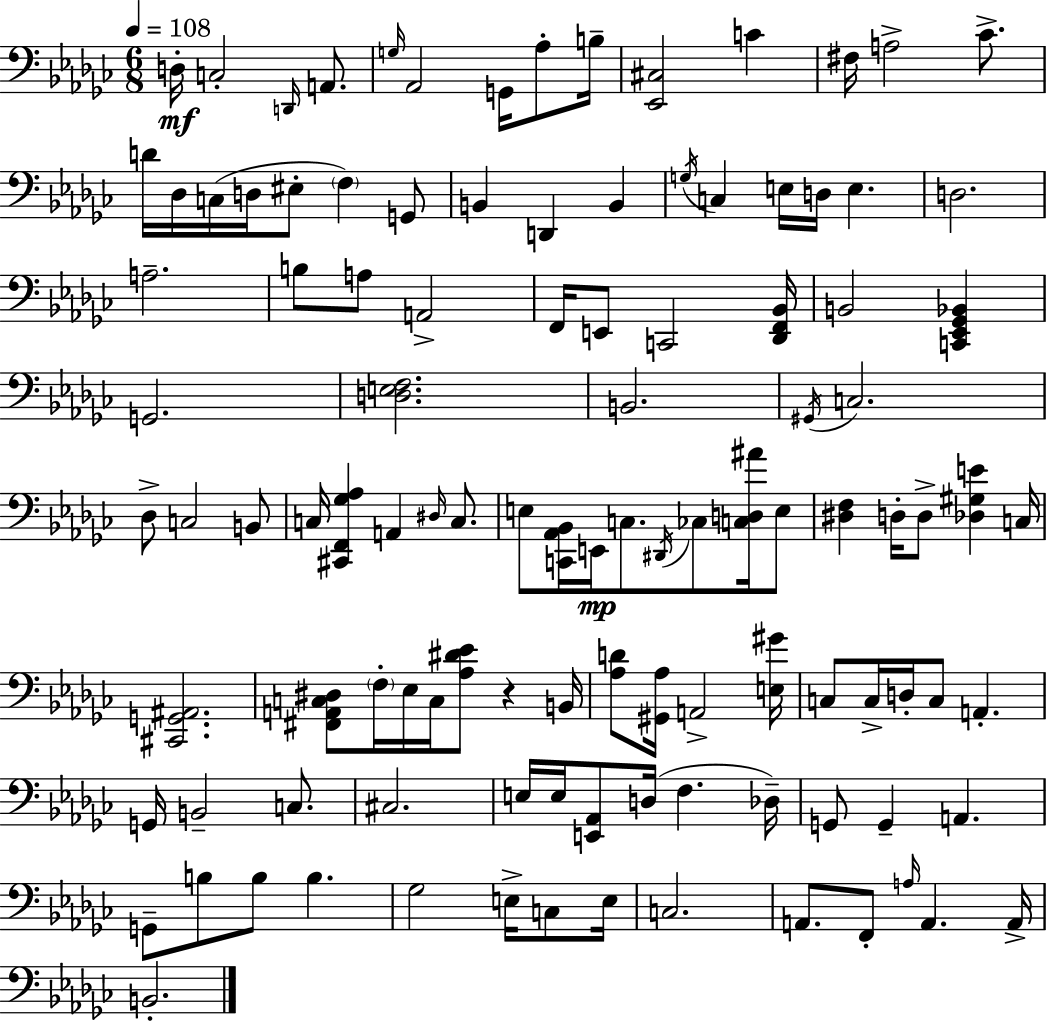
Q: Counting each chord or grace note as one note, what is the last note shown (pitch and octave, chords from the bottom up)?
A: B2